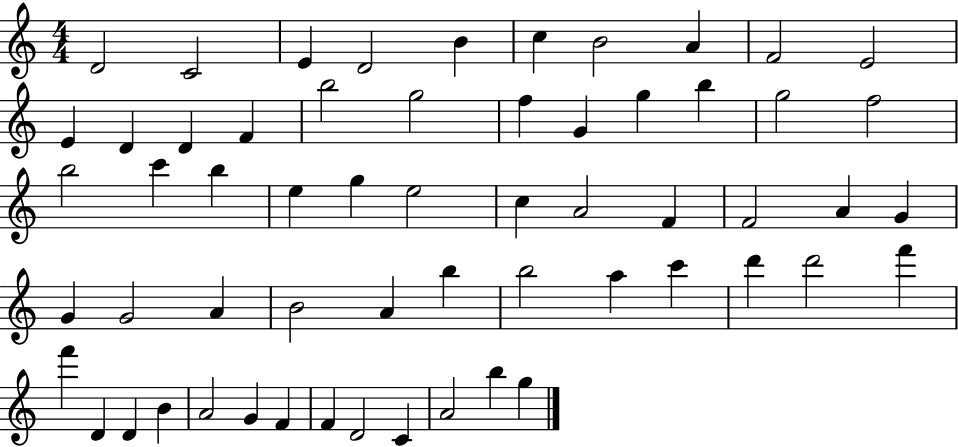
X:1
T:
M:4/4
L:1/8
K:C
D4 C4 | E2 D4 B2 | c2 B4 A2 | F4 E4 |
E2 D2 D2 F2 | b4 g4 | f2 G2 g2 b2 | g4 f4 |
b4 c'2 b2 | e2 g2 e4 | c2 A4 F2 | F4 A2 G2 |
G2 G4 A2 | B4 A2 b2 | b4 a2 c'2 | d'2 d'4 f'2 |
f'2 D2 D2 B2 | A4 G2 F2 | F2 D4 C2 | A4 b2 g2 |]